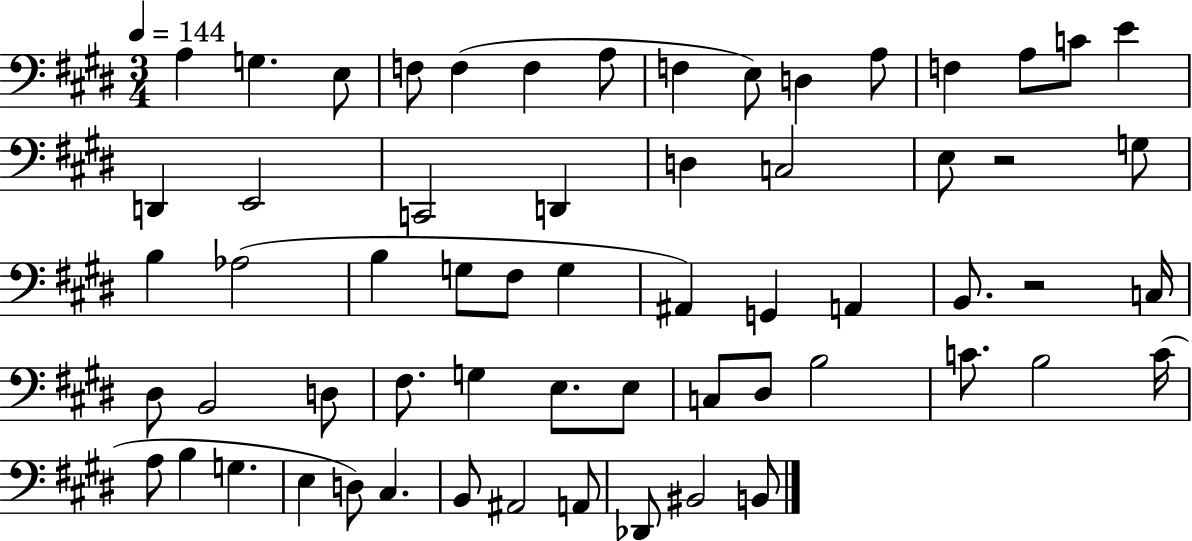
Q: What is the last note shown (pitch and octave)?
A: B2